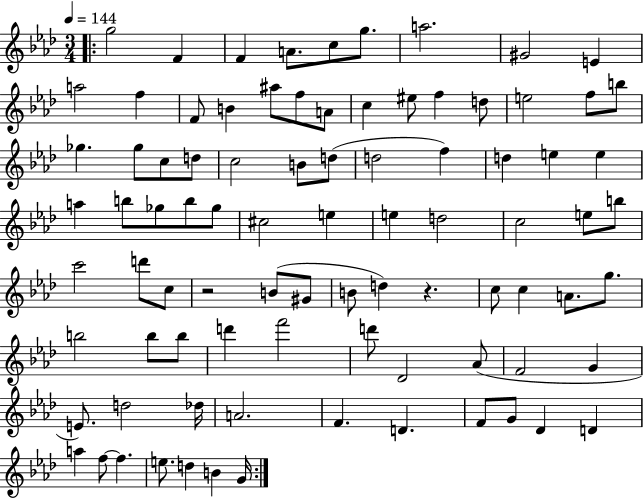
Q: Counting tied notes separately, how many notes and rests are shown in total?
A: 87